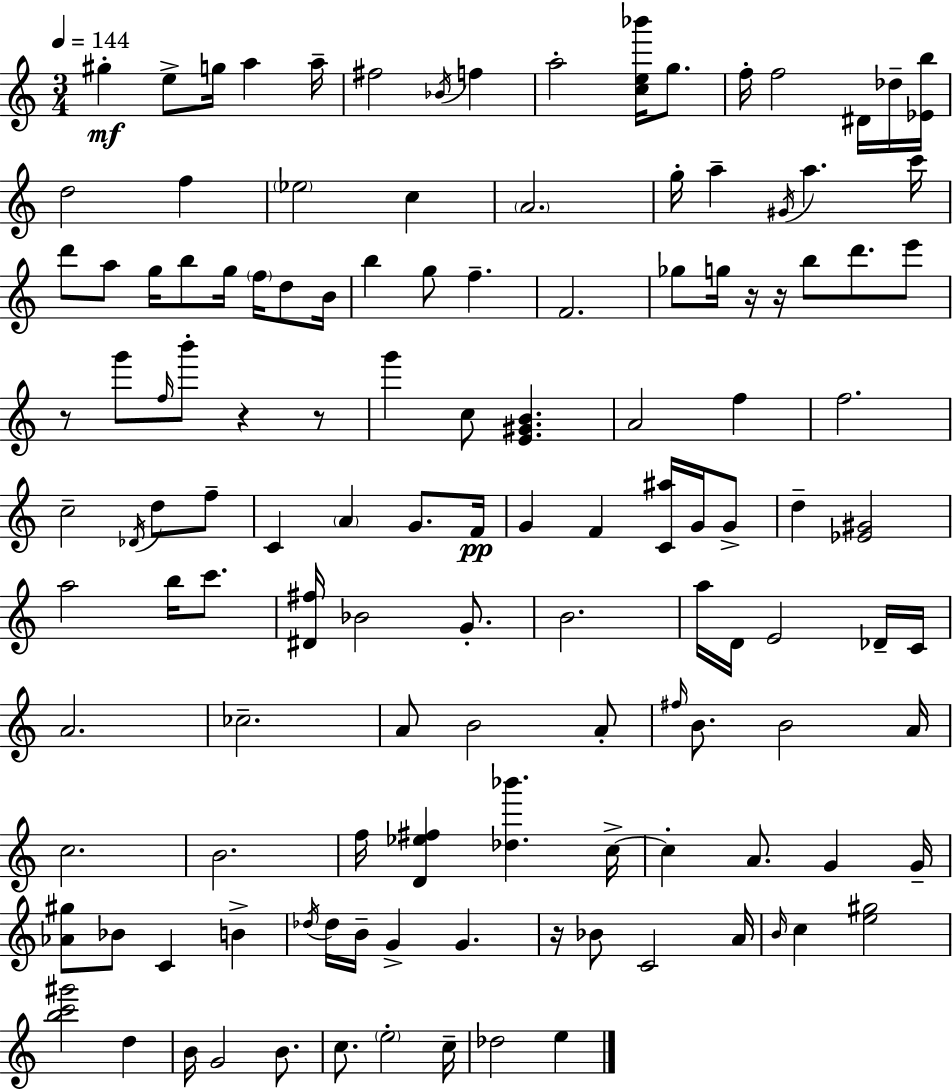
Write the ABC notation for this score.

X:1
T:
M:3/4
L:1/8
Q:1/4=144
K:Am
!mf!.^g2 !accent!e =g/2 a2 !tenuto!a/2 | ^f4 {/_B/2} =f2 | .a4 [ce_b']/2 g3/2 | .f/2 f4 ^D/2 !tenuto!_d/2 [_Eb]/2 |
d4 f2 | _e4 c2 | A6 | .g/2 !tenuto!a2 {/^G/2} a3 c'/2 |
d' a g/2 b g/2 f/2 d B/2 | b2 g !tenuto!f3 | F6 | _g =g/2 z/2 z/2 b d'3/2 e' |
z g' {f/2} .b' z2 z | g'2 c [E^GB]3 | A4 f2 | f6 |
!tenuto!c4 {/_D/2} =d !tenuto!f | C2 A2 G3/2 !pp!F/2 | G2 F2 [C^a]/2 G/2 !accent!G | !tenuto!d2 [_E^G]4 |
a4 b/2 c'3/2 | [^D^f]/2 _B4 .G3/2 | B6 | a/2 D/2 E4 !tenuto!_D/2 C/2 |
A6 | !tenuto!_c6 | A B4 .A | {^f/2} B3/2 B4 A/2 |
c6 | B6 | f/2 [D_e^f]2 [_d_b']3 !accent!c/2- | .c2 A3/2 G2 !tenuto!G/2 |
[_A^g] _B C2 !accent!=B2 | {/_d/2} _d/2 !tenuto!B/2 !accent!G2 G3 | z/2 _B C4 A/2 | {B/2} c2 [e^g]4 |
[bc'^g']4 d2 | B/2 G4 B3/2 | c3/2 .e4 !tenuto!c/2 | _d4 e2 |]